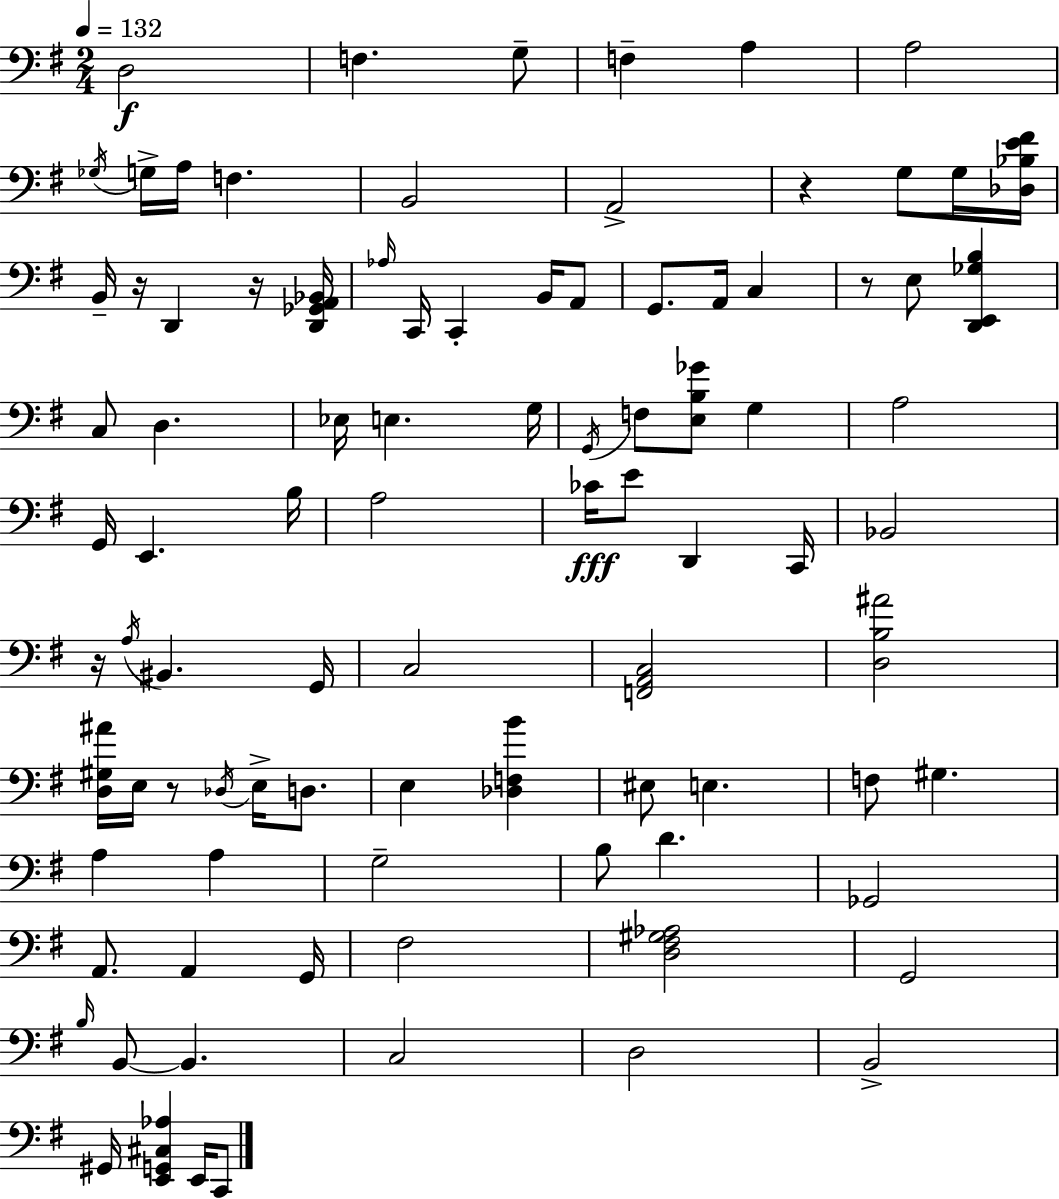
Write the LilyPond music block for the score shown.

{
  \clef bass
  \numericTimeSignature
  \time 2/4
  \key e \minor
  \tempo 4 = 132
  d2\f | f4. g8-- | f4-- a4 | a2 | \break \acciaccatura { ges16 } g16-> a16 f4. | b,2 | a,2-> | r4 g8 g16 <des bes e' fis'>16 | \break b,16-- r16 d,4 r16 <d, ges, a, bes,>16 | \grace { aes16 } c,16 c,4-. b,16 a,8 | g,8. a,16 c4 | r8 e8 <d, e, ges b>4 | \break c8 d4. | ees16 e4. g16 | \acciaccatura { g,16 } f8 <e b ges'>8 g4 | a2 | \break g,16 e,4. b16 | a2 | ces'16\fff e'8 d,4 c,16 | bes,2 | \break r16 \acciaccatura { a16 } bis,4. g,16 | c2 | <f, a, c>2 | <d b ais'>2 | \break <d gis ais'>16 e16 r8 \acciaccatura { des16 } e16-> d8. | e4 <des f b'>4 | eis8 e4. | f8 gis4. | \break a4 a4 | g2-- | b8 d'4. | ges,2 | \break a,8. a,4 g,16 | fis2 | <d fis gis aes>2 | g,2 | \break \grace { b16 } b,8~ b,4. | c2 | d2 | b,2-> | \break gis,16 <e, g, cis aes>4 e,16 c,8 | \bar "|."
}